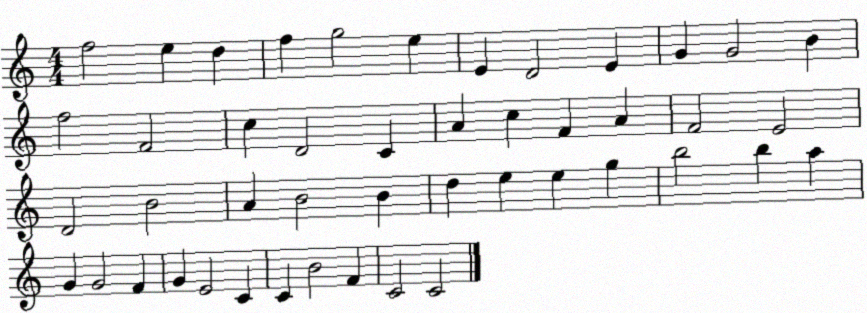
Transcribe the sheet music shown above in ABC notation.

X:1
T:
M:4/4
L:1/8
K:C
f4 e2 d2 | f2 g4 e2 | E2 D4 E2 | G2 G4 B2 |
f4 F4 | c2 D4 C2 | A2 c2 F2 A2 | F4 E4 |
D4 B4 | A2 B4 B2 | d2 e2 e2 g2 | b4 b2 a2 |
G2 G4 F2 | G2 E4 C2 | C2 B4 F2 | C4 C4 |]